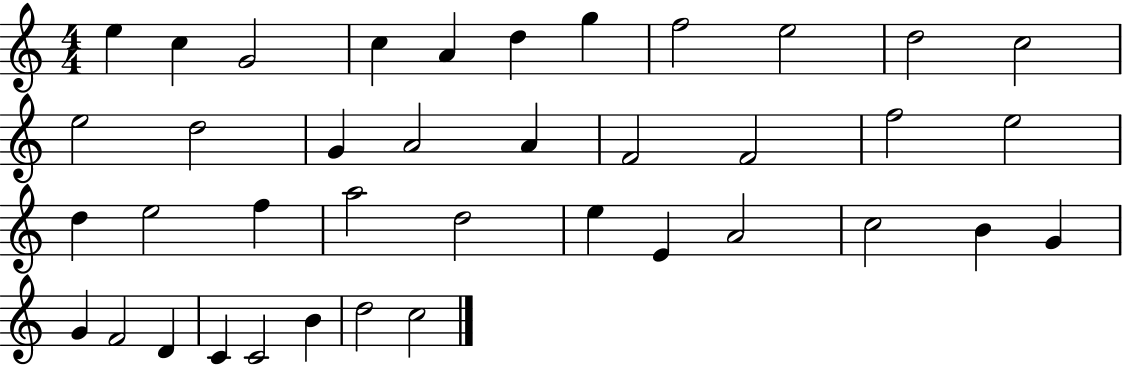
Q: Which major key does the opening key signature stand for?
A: C major